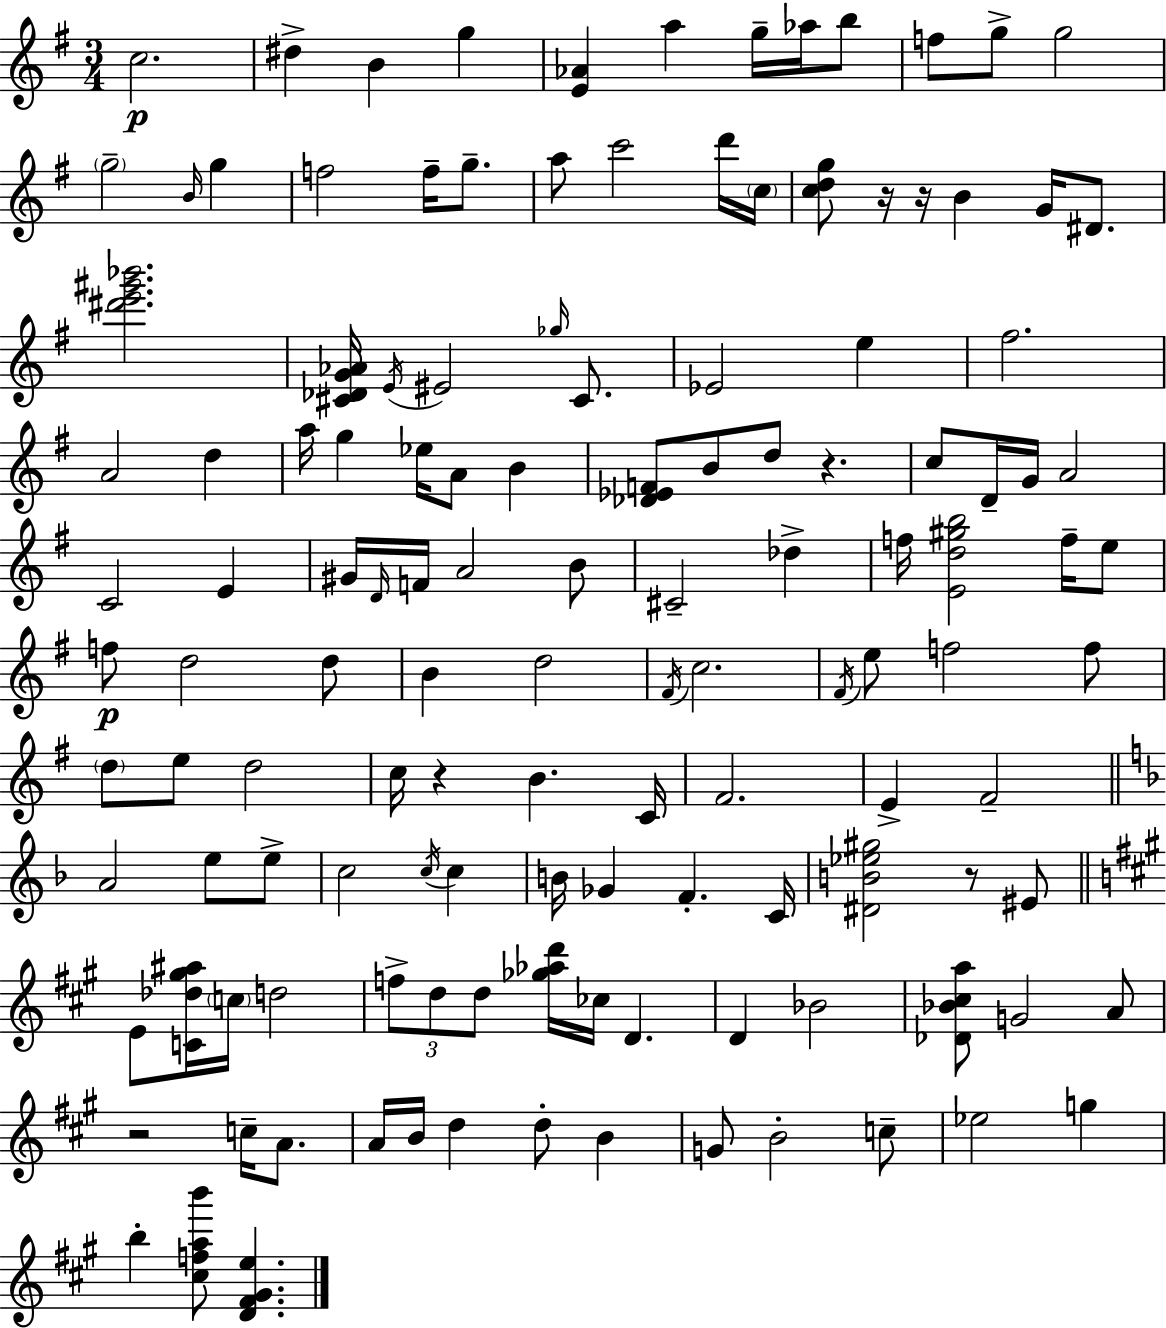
X:1
T:
M:3/4
L:1/8
K:G
!p!c6 | !accent!^d2 B2 g2 | [E_A]2 =a2 !tenuto!g/2 _a/2 b | =f !accent!g g4 |
!tenuto!g4 {B/2} g2 | =f4 !tenuto!=f/2 !tenuto!g3/2 | a c'4 d'/2 c/2 | [cdg] z/2 z/2 B2 G/2 ^D3/2 |
[^d'e'^g'_b']6 | [^C_DG_A]/2 {/E/2} ^E4 {_g/2} ^C3/2 | _E4 =e2 | f6 |
A4 d2 | a/2 g2 _e/2 A B2 | [_D_E=F] B =d z3 | c !tenuto!D/2 G/2 A4 |
C4 E2 | ^G/2 {D/2} =F/2 A4 B | !tenuto!^C4 !accent!_d2 | =f/2 [Ed^gb]4 !tenuto!=f/2 e |
!p!=f d4 d | B2 d4 | {/F/2} c6 | {/F/2} e =f4 =f |
d e d4 | c/2 z2 B3 C/2 | F6 | !accent!E2 !tenuto!F4 ||
K:F
A4 e !accent!e | c4 {/c/2} c2 | =B/2 _G2 .F3 C/2 | [^D=B_e^g]4 z ^E ||
K:A
E [=C_dg^a]/2 =c/2 =d4 | (3!accent!=f d d [_g_ad']/2 _c/2 D3 | D2 _B4 | [_D_Bca] =G4 A |
z4 !tenuto!=c/2 A3/2 | A/2 B/2 d2 .d B2 | =G .B4 !tenuto!=c | _e4 =g2 |
.b2 [c=fab'] [D^FGe]3 |]